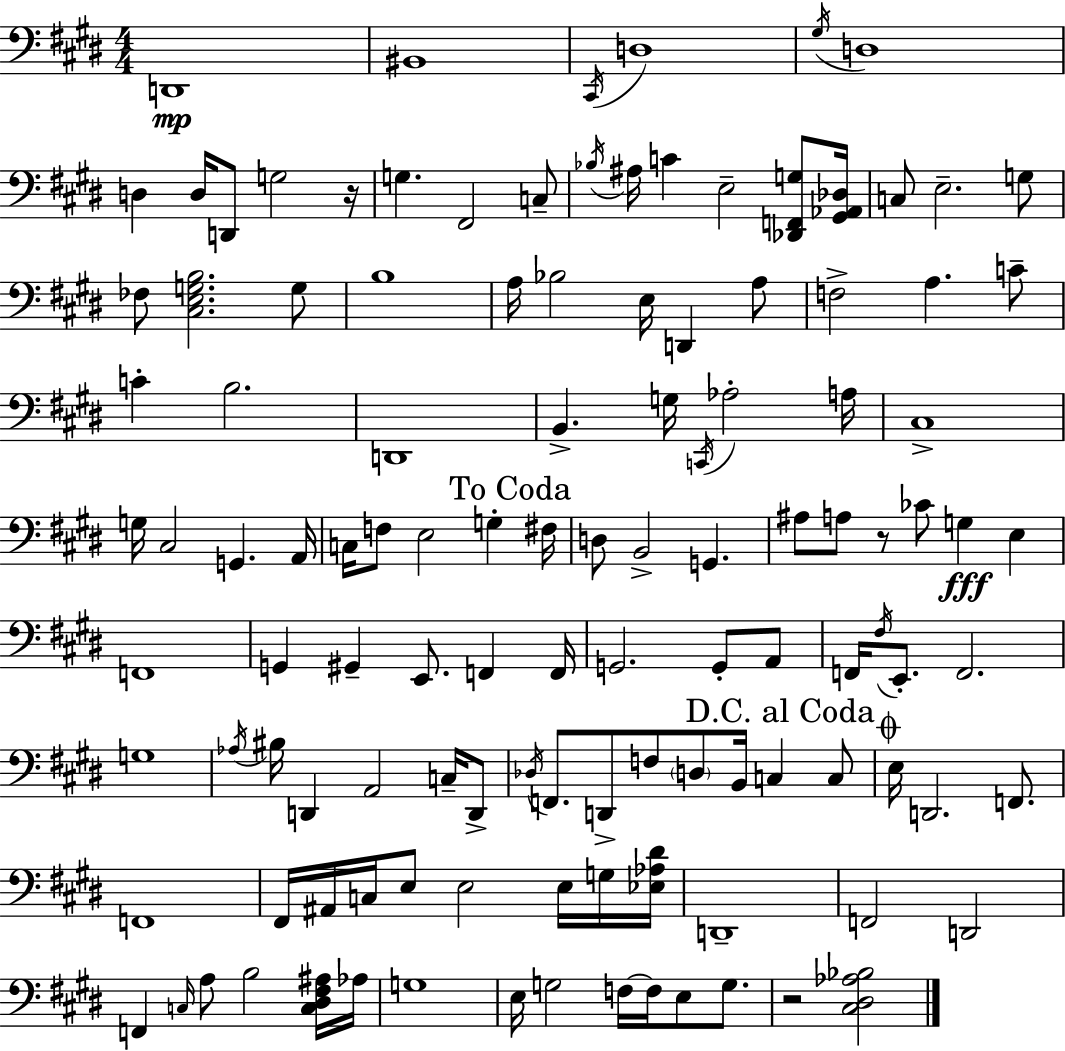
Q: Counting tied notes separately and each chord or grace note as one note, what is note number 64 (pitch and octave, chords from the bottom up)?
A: E2